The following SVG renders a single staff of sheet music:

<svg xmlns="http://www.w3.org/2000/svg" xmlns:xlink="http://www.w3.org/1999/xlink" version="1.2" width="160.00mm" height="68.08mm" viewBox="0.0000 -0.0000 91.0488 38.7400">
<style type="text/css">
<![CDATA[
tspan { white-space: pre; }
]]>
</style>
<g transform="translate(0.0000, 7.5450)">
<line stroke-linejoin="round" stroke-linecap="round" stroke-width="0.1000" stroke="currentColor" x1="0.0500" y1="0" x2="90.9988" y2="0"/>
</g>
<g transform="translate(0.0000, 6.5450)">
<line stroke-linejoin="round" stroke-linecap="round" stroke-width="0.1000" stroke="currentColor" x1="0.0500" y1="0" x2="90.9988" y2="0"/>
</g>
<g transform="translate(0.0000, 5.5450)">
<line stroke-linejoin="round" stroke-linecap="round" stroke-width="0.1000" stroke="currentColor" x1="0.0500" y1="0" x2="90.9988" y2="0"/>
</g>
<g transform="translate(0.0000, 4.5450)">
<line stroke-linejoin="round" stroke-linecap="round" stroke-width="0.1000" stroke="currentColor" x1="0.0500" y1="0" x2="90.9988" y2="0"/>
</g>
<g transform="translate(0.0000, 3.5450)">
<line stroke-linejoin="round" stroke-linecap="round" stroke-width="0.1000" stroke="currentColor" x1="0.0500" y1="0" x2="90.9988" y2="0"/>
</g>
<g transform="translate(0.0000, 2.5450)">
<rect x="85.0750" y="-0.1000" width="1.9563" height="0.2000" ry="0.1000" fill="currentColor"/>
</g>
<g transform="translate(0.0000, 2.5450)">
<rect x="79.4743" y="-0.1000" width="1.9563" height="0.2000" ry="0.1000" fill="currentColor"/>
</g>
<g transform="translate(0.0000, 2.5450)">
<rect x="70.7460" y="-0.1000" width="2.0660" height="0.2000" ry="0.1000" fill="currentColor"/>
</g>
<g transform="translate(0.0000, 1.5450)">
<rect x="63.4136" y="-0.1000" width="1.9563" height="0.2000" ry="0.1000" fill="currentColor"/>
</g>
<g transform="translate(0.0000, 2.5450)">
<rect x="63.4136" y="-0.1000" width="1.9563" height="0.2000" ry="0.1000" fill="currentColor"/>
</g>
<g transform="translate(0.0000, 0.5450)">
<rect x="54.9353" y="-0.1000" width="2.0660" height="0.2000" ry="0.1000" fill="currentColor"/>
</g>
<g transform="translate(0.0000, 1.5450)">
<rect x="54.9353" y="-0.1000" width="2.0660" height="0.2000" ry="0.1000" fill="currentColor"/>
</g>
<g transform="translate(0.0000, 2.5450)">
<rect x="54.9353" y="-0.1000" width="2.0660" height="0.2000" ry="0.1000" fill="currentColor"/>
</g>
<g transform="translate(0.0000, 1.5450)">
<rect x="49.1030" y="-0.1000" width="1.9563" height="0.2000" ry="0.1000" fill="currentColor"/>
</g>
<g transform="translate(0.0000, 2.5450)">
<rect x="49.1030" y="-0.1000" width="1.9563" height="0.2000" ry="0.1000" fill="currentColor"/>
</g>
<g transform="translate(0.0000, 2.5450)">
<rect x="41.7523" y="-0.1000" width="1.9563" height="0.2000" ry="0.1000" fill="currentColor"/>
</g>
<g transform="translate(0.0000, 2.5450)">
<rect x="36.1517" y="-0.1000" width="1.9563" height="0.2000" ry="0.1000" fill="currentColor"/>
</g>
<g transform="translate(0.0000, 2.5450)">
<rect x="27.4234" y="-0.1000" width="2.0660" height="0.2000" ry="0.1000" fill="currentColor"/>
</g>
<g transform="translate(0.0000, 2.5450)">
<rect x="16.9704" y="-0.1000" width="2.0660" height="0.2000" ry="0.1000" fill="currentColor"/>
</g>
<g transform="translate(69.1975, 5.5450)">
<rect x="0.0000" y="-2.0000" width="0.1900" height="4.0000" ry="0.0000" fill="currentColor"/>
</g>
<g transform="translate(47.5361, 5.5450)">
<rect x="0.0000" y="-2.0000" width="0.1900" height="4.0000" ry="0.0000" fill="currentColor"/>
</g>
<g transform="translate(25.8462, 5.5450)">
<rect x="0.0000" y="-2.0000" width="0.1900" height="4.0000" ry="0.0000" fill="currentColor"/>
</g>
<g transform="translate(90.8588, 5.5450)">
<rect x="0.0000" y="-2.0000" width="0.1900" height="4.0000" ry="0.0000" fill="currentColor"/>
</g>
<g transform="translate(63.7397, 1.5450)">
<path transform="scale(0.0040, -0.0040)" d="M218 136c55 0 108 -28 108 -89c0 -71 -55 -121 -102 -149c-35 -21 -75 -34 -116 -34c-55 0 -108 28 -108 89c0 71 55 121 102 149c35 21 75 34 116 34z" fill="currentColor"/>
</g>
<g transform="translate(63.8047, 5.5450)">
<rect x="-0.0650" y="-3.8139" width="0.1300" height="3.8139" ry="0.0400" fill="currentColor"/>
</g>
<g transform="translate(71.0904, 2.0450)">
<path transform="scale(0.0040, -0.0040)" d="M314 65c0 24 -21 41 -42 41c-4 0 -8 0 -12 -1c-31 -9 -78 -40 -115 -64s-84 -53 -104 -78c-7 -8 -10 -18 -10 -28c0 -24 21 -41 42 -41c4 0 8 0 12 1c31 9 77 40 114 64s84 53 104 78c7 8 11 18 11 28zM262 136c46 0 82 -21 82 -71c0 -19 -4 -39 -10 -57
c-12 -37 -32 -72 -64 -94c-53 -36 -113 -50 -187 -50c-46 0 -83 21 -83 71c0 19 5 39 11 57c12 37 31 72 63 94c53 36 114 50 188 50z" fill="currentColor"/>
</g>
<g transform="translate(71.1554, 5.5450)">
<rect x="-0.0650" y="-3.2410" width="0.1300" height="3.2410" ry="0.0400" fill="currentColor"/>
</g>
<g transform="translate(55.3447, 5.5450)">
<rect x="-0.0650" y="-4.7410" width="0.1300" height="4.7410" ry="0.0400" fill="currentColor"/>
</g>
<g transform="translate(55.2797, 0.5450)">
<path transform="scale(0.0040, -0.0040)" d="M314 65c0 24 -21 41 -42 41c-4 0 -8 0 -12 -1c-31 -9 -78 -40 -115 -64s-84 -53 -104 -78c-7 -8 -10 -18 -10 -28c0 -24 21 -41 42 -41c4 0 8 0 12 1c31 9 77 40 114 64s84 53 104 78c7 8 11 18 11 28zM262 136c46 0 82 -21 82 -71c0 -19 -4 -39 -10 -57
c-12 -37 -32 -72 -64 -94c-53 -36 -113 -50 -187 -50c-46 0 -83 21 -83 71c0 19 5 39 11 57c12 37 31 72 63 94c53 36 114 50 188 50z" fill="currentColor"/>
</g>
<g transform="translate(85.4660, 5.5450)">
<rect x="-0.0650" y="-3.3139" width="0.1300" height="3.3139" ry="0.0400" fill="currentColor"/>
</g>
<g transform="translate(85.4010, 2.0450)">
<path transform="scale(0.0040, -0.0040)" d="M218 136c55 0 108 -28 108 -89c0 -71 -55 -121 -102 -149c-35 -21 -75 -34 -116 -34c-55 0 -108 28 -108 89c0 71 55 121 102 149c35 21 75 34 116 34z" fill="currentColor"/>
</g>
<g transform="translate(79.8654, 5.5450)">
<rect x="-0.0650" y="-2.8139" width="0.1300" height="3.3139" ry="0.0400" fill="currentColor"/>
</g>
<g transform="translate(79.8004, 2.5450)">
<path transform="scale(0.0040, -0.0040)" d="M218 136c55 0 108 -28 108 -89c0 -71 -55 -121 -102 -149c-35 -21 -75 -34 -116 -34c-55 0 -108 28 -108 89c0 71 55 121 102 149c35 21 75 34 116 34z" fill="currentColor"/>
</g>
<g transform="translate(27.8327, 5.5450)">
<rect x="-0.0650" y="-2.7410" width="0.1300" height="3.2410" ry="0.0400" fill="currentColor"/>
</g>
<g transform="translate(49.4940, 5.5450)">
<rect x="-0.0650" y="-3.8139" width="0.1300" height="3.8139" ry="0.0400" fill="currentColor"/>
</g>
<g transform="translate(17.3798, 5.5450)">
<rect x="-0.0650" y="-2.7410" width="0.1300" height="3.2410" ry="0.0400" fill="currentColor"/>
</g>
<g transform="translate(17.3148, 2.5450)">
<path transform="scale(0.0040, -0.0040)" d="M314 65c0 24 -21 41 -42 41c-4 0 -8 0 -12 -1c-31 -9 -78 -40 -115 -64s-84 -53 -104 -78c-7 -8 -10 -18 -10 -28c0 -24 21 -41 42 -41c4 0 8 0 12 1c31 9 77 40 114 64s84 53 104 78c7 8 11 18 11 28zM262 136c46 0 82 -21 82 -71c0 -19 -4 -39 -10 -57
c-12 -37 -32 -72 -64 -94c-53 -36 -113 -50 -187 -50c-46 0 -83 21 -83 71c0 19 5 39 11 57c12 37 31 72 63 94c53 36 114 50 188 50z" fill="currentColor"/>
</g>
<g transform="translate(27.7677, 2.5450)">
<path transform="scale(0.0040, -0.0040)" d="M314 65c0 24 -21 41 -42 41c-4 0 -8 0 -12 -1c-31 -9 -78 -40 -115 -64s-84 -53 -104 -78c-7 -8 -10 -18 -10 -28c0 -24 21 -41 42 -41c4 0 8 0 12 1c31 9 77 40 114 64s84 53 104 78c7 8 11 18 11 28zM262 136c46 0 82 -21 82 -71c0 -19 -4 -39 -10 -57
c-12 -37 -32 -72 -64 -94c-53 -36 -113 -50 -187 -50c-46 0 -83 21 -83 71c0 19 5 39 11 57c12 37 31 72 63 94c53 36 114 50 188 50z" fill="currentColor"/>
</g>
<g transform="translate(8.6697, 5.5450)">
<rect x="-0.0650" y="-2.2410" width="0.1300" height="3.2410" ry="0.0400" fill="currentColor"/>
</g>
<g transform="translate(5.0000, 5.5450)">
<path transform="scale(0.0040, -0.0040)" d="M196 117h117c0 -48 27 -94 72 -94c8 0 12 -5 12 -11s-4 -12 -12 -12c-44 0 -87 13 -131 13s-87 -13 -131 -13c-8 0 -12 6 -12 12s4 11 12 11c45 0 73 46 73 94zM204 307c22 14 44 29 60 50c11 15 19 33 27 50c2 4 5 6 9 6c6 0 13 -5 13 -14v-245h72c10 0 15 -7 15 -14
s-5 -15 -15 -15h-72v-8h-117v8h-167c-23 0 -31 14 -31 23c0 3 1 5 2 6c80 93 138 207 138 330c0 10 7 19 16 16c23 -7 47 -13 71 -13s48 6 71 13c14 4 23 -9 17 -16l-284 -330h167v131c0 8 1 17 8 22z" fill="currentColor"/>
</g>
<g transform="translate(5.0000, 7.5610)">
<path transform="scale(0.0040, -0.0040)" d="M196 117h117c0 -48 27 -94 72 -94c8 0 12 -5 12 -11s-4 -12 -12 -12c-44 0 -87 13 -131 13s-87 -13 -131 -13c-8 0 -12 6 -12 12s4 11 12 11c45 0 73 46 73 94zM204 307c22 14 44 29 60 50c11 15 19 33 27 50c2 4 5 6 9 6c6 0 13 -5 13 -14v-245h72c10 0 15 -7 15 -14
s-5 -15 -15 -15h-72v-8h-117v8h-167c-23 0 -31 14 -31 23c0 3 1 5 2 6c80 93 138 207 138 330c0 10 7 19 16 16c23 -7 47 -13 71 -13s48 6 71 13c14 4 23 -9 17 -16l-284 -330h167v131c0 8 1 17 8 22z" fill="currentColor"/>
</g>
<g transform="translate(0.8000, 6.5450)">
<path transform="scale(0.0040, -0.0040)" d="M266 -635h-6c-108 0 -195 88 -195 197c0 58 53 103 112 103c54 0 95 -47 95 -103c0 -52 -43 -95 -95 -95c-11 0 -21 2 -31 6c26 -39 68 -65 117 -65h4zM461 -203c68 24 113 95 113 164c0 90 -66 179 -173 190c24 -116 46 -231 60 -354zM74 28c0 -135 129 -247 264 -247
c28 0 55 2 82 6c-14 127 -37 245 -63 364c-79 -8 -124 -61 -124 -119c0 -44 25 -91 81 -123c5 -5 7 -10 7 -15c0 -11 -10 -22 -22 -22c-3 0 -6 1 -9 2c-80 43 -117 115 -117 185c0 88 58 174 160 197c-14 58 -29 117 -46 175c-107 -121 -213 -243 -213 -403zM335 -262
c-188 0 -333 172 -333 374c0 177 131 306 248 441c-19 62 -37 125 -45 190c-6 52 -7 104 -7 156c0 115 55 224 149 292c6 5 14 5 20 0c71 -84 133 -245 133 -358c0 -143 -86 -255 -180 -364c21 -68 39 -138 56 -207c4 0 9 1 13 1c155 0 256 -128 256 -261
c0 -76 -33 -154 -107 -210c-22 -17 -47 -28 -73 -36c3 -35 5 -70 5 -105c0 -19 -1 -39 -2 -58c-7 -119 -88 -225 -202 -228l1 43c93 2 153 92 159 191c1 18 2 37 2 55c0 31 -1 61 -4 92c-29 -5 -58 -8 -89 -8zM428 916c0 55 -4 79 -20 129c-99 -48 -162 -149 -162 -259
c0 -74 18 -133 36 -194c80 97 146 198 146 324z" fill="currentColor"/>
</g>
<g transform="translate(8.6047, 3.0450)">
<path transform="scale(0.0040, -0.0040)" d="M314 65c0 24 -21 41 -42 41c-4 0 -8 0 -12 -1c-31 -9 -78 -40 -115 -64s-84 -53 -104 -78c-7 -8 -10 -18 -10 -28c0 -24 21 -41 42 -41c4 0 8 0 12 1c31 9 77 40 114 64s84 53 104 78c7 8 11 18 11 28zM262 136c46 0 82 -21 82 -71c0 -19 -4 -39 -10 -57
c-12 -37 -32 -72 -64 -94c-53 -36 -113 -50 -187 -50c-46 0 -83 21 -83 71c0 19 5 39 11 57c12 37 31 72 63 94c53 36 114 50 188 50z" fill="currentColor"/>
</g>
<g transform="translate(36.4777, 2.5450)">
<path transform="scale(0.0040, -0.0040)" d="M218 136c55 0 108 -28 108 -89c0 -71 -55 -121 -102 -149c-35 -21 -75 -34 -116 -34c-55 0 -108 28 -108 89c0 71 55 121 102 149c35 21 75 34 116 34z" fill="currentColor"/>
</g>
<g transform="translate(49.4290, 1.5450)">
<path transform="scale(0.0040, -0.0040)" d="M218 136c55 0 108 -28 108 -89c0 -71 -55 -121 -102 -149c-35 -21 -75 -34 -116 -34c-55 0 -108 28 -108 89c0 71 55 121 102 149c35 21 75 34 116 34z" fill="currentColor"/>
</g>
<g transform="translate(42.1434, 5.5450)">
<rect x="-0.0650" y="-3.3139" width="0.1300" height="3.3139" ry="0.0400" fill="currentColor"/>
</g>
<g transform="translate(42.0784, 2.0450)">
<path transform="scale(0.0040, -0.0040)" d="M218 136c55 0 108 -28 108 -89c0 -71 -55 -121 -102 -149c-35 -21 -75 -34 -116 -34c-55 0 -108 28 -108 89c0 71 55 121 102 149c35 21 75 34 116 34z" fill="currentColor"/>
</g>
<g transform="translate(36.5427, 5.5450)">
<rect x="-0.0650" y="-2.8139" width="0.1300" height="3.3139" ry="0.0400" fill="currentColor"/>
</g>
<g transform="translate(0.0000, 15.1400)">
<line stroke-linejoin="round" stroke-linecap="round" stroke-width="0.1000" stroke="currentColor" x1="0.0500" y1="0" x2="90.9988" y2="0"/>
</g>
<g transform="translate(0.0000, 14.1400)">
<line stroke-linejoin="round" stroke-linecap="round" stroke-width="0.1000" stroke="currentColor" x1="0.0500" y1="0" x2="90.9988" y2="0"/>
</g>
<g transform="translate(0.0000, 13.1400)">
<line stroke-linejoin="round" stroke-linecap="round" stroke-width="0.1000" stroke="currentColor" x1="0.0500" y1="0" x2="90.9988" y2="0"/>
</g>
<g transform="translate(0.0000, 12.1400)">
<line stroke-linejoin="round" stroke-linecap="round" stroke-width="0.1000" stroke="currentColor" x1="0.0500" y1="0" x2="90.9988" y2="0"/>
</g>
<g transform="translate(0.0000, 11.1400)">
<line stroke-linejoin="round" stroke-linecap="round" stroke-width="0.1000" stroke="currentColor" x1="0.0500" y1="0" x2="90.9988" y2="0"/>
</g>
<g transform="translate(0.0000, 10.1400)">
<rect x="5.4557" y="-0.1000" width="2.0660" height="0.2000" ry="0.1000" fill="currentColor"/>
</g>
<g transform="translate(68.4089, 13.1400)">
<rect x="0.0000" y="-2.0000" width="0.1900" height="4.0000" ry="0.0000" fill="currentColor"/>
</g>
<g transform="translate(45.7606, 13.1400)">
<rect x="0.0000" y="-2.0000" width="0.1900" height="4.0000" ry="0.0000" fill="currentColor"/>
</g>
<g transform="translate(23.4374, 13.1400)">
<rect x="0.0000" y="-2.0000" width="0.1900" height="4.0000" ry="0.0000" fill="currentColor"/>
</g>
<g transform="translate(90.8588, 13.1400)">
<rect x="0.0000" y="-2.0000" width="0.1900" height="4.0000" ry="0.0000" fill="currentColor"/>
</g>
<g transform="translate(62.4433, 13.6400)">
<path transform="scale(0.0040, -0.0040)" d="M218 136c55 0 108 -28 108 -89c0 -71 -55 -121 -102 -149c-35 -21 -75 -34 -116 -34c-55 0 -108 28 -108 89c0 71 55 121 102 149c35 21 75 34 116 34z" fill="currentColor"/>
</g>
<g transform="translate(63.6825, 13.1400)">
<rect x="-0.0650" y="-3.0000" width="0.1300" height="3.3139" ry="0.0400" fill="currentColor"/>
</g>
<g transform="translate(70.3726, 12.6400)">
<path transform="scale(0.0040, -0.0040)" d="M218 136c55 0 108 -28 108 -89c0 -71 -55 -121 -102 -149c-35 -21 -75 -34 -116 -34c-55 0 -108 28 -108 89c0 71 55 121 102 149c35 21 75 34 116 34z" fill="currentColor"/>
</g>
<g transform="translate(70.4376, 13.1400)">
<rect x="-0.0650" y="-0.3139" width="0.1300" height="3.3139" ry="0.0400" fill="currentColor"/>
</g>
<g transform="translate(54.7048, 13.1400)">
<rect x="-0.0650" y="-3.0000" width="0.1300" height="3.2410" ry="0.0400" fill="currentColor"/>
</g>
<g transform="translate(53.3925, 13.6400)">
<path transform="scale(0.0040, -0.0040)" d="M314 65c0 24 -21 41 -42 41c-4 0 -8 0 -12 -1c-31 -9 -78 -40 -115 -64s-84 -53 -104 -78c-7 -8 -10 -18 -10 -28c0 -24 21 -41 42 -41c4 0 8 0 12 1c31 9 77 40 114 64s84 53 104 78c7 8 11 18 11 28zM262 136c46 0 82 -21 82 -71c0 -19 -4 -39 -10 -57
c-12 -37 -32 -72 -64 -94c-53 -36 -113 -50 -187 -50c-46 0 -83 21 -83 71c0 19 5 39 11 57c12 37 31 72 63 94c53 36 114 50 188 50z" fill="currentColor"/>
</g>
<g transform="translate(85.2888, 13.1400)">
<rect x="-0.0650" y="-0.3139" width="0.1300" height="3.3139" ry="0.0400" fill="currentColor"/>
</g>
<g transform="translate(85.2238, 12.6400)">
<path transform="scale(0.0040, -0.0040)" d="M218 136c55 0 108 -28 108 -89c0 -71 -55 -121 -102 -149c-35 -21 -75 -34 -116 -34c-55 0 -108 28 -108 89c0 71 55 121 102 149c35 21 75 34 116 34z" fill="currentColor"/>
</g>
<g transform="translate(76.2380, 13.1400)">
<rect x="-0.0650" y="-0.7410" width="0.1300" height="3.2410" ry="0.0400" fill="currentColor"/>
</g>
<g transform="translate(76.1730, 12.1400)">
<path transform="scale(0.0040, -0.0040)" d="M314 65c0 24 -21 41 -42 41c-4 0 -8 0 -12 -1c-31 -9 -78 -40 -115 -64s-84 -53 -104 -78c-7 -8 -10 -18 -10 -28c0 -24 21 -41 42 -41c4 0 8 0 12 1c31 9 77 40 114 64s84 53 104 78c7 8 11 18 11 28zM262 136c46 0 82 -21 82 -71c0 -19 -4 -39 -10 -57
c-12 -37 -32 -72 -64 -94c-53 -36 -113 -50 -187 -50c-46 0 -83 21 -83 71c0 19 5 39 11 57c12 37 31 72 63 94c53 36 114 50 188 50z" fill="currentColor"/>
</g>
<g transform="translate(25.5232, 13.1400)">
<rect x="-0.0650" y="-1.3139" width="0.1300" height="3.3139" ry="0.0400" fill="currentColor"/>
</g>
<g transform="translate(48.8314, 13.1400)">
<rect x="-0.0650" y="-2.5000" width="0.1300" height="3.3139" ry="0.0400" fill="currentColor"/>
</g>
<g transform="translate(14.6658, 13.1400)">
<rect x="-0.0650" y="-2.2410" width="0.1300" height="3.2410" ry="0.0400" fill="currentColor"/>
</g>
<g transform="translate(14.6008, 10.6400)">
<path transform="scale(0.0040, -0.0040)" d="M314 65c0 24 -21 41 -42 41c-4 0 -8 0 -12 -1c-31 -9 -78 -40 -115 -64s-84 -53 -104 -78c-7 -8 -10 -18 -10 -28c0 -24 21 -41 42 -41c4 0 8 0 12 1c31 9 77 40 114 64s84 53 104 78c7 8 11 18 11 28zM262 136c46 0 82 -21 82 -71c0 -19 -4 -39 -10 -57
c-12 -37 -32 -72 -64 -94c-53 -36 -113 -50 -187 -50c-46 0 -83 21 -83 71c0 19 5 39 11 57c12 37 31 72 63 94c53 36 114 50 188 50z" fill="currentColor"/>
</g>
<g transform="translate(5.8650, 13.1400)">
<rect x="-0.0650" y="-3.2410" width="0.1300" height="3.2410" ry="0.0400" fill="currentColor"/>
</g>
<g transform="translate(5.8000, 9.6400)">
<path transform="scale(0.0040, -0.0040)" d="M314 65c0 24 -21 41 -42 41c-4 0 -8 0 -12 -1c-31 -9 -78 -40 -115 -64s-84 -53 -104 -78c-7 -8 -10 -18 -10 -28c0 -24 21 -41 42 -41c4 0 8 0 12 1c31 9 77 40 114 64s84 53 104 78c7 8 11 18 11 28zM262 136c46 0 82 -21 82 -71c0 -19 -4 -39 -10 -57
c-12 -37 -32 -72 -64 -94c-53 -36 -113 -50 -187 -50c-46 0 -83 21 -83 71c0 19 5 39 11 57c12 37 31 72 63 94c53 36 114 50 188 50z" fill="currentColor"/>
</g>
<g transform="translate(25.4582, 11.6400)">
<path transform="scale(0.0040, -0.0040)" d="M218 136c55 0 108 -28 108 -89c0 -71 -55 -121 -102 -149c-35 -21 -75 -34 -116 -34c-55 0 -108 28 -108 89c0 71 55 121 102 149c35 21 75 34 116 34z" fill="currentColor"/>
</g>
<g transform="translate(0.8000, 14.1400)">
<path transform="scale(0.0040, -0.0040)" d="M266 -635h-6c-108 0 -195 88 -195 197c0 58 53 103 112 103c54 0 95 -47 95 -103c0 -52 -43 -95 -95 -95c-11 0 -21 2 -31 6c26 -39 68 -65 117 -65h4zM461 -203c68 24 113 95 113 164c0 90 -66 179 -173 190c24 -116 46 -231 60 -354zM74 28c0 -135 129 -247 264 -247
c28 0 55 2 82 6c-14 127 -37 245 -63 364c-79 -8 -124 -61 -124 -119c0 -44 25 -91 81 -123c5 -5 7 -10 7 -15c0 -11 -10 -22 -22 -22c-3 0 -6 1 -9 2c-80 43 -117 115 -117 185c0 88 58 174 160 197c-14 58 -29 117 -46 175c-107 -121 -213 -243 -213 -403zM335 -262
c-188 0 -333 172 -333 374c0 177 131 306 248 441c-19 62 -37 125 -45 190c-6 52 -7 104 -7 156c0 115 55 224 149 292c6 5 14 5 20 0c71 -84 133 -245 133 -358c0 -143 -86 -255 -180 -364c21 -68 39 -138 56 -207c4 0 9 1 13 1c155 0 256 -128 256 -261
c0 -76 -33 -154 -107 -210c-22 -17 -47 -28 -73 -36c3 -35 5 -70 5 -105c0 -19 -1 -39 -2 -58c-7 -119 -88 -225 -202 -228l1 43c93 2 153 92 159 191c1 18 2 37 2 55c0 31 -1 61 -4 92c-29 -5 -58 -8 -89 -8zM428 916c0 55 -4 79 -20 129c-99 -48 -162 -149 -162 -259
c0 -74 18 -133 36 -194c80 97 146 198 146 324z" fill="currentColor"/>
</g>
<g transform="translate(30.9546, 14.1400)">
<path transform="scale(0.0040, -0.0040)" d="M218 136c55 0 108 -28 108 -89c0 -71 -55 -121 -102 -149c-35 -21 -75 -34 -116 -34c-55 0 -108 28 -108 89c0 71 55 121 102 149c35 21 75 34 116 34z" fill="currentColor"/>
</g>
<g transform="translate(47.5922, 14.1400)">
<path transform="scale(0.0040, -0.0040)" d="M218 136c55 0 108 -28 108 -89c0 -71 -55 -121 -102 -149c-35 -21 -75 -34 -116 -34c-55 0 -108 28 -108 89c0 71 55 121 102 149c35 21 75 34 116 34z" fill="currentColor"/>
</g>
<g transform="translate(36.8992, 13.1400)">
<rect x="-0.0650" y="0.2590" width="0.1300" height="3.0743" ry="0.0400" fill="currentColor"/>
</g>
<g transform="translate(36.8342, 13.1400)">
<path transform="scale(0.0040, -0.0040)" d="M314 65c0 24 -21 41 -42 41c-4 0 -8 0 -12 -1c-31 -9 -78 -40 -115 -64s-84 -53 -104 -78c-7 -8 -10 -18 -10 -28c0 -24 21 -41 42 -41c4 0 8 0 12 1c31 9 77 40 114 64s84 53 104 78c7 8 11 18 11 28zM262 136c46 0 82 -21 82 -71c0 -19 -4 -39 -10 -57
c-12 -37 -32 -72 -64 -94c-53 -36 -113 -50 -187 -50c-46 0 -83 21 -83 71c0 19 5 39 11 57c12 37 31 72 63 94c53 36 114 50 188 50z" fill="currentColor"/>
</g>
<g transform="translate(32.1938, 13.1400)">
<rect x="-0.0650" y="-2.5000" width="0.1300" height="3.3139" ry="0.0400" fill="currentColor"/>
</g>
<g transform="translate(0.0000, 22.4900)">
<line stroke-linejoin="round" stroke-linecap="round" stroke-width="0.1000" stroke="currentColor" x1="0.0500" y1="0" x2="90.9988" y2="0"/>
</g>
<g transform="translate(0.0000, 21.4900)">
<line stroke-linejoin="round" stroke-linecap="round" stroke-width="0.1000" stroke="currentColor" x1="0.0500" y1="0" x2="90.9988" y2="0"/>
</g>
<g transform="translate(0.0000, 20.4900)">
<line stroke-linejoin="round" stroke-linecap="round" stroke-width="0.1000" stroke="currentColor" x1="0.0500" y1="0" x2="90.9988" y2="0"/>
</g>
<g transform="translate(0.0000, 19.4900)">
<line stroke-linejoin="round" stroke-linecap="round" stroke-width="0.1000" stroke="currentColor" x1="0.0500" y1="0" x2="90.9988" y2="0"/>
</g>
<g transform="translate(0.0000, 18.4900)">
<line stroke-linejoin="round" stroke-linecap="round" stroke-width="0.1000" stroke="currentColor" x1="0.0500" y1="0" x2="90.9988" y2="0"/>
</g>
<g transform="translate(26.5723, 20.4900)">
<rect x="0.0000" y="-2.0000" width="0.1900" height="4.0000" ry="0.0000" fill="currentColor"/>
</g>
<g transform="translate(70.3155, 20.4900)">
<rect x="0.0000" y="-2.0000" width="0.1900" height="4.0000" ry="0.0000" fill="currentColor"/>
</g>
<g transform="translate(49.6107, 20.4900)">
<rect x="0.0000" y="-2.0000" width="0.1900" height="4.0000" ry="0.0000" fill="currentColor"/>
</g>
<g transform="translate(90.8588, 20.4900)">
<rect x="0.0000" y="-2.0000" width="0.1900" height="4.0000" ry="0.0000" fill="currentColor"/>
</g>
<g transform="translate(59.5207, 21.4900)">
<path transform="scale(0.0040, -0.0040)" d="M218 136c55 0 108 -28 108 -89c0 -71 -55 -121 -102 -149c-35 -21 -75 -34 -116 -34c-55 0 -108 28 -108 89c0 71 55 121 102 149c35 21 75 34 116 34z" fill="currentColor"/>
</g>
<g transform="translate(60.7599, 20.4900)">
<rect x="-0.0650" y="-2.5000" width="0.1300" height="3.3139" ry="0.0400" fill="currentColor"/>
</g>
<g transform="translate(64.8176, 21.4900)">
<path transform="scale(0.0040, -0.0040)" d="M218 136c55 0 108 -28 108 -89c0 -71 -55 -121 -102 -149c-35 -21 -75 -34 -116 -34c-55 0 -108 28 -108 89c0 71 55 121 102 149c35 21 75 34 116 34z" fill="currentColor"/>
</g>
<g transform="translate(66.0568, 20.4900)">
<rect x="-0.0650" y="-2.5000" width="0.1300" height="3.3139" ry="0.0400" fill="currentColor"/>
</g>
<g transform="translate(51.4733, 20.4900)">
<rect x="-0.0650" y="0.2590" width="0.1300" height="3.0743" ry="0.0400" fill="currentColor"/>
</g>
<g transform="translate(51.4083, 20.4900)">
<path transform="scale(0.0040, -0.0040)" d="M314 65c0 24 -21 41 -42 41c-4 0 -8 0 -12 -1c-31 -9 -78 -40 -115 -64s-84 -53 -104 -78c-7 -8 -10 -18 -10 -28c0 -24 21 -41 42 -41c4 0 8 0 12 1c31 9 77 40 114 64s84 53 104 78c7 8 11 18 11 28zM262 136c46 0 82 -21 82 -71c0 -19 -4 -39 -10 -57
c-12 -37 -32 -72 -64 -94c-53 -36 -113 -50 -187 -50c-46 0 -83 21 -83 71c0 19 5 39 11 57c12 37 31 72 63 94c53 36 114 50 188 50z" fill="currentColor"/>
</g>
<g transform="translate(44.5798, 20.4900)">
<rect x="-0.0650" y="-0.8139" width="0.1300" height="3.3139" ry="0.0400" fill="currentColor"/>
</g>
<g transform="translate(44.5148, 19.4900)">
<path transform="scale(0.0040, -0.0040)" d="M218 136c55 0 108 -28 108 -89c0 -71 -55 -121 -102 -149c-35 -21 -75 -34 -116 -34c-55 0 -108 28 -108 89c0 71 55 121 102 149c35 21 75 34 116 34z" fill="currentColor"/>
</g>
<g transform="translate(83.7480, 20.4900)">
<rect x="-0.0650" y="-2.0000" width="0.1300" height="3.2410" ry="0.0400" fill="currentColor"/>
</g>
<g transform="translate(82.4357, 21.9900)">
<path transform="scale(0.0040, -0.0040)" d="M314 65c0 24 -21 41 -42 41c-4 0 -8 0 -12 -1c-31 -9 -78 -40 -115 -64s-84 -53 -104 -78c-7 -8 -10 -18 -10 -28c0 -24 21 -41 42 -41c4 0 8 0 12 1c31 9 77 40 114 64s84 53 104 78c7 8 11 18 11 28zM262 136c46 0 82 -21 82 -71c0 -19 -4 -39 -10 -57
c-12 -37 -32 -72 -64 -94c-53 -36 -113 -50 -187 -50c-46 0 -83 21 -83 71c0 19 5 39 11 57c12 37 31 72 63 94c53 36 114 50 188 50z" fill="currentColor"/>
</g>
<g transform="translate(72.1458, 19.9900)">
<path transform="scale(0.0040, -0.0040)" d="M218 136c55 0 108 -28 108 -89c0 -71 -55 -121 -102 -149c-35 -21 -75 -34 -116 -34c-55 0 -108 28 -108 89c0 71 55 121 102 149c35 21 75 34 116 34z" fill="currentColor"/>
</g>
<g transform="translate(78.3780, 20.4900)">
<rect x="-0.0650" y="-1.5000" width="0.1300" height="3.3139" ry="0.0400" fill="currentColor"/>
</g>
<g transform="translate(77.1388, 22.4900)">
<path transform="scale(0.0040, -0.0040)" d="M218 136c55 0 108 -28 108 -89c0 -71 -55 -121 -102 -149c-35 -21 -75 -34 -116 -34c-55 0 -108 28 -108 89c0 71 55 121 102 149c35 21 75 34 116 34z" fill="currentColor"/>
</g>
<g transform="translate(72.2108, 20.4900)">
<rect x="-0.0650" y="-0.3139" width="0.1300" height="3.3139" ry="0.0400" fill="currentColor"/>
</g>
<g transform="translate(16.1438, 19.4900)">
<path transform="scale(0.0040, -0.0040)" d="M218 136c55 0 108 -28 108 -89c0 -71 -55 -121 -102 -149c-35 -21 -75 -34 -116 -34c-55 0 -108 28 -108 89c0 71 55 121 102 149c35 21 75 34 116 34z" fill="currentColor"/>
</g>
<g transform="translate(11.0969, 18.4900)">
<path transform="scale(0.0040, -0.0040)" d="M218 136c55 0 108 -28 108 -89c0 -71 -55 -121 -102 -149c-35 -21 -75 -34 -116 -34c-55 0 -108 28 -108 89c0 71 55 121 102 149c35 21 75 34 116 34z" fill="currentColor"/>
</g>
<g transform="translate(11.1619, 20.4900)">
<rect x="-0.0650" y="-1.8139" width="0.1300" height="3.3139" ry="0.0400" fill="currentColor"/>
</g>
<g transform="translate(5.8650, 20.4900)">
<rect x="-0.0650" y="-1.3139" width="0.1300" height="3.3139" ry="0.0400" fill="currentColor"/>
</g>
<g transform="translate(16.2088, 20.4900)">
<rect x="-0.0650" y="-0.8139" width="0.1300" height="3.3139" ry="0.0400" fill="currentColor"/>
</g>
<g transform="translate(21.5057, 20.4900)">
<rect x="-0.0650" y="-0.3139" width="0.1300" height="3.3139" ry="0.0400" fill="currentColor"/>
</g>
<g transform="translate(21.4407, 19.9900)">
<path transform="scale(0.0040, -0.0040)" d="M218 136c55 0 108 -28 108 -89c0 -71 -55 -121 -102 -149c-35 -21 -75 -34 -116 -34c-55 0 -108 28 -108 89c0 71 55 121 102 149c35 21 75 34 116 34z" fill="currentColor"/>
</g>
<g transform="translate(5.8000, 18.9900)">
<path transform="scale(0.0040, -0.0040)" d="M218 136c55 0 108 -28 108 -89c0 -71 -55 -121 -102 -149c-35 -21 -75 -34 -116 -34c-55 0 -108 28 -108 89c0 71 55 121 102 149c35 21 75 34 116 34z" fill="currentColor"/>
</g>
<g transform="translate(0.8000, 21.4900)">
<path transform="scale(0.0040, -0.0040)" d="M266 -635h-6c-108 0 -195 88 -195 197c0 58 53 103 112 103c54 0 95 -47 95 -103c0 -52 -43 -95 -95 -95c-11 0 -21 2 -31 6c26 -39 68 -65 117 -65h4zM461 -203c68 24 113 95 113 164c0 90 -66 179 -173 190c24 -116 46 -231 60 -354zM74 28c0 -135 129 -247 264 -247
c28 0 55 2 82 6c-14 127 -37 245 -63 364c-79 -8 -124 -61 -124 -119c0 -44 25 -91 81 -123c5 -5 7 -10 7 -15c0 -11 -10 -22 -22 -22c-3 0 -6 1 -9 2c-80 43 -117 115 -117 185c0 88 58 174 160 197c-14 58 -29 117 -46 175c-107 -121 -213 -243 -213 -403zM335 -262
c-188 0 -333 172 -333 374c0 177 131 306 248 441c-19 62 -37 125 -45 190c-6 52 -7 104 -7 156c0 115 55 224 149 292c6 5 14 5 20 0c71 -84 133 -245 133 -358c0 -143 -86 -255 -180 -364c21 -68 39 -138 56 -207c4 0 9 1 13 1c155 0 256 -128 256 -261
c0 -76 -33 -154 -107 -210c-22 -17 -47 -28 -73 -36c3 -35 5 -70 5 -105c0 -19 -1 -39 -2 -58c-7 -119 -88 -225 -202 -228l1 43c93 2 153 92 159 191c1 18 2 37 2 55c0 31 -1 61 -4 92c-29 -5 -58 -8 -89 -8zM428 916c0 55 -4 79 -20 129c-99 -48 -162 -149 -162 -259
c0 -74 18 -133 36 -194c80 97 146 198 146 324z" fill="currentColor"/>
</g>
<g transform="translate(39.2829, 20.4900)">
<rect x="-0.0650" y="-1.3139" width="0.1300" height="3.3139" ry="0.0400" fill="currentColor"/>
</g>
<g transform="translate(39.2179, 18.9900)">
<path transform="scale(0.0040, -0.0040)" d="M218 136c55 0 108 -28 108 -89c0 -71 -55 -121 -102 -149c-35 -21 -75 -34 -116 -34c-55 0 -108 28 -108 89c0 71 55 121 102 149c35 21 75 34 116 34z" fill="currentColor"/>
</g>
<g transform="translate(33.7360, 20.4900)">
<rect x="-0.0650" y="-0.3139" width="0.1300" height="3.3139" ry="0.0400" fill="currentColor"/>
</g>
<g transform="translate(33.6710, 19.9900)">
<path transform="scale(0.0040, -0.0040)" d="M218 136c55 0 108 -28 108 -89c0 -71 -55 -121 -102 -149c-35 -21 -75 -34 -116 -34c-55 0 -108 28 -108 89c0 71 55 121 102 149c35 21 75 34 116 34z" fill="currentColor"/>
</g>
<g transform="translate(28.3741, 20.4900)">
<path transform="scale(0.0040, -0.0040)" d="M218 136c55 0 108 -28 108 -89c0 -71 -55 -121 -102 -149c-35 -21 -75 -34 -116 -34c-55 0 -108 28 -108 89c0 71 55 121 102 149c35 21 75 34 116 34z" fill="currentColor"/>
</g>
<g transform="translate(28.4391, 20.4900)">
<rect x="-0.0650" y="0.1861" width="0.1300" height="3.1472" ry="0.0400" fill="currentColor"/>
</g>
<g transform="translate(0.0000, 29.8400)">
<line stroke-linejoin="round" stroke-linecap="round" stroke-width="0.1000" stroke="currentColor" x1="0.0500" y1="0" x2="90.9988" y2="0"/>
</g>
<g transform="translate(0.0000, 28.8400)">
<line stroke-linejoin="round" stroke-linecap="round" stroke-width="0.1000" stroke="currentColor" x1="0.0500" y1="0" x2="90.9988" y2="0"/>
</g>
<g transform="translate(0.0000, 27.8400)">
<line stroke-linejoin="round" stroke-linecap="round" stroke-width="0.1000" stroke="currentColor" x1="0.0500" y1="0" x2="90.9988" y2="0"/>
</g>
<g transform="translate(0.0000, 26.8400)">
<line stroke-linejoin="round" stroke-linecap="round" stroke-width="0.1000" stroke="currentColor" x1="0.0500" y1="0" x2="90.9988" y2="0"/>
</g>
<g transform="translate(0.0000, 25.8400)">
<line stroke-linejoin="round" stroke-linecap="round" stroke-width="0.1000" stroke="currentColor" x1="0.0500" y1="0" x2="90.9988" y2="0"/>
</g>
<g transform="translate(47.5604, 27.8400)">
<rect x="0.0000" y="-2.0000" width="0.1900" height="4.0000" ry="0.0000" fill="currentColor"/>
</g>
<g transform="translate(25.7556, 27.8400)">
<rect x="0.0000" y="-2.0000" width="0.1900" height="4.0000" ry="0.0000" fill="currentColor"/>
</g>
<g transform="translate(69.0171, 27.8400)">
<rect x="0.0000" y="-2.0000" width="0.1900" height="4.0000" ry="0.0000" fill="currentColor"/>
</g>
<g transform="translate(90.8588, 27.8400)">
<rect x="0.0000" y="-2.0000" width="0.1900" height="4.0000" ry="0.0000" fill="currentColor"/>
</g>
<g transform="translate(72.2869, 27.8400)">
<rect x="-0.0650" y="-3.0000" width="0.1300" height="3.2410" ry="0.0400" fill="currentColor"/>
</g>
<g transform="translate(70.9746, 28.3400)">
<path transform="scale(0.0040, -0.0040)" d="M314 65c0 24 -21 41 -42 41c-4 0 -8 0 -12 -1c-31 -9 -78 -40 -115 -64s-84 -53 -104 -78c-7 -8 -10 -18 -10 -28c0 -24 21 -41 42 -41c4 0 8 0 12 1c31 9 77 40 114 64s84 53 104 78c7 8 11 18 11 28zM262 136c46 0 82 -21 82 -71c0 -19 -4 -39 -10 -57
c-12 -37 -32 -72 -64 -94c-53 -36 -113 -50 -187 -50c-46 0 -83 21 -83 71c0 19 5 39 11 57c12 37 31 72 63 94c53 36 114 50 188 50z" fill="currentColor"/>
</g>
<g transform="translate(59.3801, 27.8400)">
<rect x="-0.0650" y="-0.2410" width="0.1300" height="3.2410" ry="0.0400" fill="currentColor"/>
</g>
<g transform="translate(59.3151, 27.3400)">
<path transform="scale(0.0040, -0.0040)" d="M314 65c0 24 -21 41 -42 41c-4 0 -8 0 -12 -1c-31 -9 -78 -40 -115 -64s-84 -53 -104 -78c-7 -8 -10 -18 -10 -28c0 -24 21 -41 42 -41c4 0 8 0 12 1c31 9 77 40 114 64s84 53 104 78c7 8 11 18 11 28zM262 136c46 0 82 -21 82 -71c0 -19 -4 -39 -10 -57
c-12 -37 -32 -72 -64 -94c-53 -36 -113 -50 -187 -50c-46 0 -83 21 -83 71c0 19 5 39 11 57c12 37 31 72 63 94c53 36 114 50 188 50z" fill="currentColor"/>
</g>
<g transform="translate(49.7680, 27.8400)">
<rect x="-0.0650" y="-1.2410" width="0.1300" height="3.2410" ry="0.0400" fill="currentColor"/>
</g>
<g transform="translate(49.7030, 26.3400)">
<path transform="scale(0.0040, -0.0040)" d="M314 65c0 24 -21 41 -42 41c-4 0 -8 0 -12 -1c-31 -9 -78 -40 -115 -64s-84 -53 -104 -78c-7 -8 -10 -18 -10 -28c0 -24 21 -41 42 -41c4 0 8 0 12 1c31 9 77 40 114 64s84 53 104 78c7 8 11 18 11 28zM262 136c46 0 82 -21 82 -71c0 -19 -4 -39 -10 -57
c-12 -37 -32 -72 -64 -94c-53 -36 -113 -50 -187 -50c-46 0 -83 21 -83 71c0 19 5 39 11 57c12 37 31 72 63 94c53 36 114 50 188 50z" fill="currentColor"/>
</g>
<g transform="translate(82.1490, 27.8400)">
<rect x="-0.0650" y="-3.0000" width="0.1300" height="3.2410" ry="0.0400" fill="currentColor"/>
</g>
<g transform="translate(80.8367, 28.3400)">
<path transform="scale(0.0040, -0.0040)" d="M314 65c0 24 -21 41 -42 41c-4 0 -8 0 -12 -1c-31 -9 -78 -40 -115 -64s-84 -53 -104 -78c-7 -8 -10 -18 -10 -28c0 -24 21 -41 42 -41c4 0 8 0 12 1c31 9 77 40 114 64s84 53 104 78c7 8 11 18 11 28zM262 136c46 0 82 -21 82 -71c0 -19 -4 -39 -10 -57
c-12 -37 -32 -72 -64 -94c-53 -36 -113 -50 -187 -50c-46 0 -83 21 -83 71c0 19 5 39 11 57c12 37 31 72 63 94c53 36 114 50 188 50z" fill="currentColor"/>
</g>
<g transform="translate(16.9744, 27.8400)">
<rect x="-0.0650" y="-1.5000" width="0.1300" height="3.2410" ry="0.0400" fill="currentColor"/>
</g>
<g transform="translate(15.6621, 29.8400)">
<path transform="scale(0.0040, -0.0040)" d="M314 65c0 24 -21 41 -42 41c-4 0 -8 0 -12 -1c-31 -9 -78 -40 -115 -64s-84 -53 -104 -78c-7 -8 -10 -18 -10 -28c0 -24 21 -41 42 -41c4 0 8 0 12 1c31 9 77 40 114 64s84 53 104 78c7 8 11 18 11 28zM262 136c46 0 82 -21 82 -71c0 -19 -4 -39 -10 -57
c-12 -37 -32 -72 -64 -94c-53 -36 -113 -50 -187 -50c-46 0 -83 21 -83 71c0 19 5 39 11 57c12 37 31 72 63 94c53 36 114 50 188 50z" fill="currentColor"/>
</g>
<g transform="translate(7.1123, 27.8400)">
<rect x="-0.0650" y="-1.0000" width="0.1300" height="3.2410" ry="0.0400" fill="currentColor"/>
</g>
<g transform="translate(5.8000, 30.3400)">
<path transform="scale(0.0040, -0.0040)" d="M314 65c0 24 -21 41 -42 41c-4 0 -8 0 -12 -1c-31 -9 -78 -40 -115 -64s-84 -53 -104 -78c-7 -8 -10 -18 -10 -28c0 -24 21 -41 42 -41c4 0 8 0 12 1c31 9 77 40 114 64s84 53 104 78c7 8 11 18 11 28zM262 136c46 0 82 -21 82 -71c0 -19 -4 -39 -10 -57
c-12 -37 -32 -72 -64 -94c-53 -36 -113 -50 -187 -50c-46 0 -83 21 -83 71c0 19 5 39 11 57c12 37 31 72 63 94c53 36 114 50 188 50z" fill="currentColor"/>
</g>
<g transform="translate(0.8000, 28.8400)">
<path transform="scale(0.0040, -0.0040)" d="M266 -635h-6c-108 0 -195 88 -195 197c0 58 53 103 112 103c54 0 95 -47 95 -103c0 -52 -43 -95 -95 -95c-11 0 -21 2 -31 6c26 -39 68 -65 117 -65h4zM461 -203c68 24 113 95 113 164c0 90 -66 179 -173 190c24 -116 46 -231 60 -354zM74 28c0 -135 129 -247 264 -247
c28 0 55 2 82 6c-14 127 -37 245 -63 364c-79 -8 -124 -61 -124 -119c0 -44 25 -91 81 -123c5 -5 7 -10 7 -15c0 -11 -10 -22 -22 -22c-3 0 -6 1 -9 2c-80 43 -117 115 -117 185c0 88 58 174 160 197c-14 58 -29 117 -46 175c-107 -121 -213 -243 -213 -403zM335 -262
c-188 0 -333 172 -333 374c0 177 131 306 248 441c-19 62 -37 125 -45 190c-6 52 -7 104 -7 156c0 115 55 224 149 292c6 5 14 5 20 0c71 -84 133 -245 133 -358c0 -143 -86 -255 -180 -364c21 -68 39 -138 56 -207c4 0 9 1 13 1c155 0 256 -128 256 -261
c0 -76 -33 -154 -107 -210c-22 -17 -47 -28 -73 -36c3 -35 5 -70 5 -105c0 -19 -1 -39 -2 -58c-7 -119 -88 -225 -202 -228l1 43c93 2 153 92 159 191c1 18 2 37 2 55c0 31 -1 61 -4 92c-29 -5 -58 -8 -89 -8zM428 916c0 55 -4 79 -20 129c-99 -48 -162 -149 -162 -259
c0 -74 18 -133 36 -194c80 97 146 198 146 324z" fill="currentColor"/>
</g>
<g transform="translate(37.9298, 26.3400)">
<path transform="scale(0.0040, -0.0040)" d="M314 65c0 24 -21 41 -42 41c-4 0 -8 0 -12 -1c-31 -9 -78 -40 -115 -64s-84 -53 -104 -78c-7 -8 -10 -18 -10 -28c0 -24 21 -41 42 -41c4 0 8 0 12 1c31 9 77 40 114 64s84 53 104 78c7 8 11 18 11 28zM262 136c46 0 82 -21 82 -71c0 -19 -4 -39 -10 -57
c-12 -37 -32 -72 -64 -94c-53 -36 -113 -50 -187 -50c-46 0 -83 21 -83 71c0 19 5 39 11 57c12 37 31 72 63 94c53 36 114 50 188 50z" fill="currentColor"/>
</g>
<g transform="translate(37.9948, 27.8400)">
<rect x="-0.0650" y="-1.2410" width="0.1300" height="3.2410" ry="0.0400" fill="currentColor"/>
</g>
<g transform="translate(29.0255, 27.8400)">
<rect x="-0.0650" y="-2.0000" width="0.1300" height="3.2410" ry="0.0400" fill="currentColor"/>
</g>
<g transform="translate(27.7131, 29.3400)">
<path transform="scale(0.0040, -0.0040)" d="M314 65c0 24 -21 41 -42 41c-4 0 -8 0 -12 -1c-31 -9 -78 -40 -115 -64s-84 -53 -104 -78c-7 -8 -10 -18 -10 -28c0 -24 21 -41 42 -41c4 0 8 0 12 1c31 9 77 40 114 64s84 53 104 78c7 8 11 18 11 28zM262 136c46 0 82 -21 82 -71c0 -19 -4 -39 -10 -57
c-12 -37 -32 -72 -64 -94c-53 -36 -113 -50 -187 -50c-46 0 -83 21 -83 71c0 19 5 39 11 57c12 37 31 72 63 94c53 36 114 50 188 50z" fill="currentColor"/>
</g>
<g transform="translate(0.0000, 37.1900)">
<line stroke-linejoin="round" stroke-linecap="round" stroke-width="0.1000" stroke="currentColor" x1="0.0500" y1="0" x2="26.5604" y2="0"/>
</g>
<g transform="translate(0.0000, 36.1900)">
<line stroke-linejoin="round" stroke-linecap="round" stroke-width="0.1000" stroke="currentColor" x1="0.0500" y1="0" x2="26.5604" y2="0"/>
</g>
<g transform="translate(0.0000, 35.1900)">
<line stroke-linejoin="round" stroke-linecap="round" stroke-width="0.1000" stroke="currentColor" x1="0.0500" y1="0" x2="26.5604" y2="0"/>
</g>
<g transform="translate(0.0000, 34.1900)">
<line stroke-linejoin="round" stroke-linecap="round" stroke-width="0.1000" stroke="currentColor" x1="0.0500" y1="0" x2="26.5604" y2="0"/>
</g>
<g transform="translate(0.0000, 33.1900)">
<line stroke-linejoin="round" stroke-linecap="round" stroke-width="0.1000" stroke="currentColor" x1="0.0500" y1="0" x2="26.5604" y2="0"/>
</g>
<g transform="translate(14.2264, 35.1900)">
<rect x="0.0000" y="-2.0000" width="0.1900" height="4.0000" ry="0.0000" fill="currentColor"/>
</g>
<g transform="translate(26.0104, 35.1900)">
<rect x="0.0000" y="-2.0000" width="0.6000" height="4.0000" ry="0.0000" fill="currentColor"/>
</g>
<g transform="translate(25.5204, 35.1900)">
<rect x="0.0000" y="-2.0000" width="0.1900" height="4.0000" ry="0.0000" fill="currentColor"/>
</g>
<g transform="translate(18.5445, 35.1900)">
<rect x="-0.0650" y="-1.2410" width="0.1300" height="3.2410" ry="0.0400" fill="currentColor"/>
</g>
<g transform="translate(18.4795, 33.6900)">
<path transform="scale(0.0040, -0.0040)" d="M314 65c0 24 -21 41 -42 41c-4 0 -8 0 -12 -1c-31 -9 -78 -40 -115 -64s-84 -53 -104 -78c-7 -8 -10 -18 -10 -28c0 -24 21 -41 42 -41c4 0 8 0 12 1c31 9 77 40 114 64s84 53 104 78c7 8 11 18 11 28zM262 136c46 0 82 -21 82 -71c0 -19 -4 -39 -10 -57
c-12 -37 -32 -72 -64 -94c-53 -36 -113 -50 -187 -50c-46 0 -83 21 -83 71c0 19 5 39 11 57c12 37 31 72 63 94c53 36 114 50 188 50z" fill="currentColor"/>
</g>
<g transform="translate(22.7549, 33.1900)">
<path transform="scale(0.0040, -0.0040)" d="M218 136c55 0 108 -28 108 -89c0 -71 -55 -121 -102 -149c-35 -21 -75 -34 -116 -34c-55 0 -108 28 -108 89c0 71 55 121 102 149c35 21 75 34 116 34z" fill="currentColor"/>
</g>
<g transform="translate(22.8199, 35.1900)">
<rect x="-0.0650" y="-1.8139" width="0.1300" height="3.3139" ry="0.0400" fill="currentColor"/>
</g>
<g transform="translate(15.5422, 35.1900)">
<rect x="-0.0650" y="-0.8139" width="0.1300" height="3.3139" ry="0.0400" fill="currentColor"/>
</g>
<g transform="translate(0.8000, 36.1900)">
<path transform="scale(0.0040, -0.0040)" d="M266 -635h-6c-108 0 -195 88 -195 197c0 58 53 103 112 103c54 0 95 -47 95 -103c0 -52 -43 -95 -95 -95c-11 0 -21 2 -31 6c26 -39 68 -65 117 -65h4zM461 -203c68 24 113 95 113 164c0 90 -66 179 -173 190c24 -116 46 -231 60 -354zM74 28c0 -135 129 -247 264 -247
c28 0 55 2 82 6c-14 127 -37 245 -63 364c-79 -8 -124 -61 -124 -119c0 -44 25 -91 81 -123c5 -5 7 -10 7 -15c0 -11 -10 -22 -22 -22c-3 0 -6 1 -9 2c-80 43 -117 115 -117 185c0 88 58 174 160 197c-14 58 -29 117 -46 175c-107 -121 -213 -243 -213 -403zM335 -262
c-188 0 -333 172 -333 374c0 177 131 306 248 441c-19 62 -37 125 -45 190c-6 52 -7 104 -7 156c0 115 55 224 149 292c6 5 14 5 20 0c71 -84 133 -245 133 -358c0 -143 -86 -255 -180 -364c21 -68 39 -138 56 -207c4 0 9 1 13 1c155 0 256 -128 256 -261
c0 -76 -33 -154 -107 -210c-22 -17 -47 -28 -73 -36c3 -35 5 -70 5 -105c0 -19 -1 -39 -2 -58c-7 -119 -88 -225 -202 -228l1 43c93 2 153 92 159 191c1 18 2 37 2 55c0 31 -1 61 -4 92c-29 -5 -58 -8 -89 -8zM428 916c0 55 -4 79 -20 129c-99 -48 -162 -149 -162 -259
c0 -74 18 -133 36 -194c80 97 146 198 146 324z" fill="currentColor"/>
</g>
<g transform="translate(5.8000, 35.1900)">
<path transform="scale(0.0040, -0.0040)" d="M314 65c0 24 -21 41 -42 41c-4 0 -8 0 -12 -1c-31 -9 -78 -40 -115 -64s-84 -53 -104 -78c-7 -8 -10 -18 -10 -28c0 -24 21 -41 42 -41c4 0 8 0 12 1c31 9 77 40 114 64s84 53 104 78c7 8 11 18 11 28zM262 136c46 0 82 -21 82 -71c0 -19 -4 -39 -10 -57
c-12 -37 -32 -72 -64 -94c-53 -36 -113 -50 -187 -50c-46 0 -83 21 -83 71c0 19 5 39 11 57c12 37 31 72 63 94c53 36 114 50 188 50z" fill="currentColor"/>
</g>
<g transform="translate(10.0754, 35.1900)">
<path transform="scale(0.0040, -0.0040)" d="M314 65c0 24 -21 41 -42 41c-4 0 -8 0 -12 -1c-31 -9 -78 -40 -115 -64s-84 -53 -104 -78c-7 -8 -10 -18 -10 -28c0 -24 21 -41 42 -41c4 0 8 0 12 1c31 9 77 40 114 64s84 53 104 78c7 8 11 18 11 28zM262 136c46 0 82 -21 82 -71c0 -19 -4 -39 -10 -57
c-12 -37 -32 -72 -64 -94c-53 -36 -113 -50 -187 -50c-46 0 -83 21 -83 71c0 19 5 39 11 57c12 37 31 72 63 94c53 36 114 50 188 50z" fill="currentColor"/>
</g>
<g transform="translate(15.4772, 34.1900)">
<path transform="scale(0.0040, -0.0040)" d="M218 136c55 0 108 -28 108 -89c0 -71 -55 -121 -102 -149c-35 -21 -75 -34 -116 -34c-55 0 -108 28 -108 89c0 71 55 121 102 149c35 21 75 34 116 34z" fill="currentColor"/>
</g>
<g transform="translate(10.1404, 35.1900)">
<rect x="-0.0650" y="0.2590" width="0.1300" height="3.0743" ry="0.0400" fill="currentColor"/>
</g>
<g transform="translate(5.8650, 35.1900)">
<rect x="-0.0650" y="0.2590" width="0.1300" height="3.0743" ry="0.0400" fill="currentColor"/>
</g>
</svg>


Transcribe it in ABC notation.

X:1
T:
M:4/4
L:1/8
K:C
g4 a4 | a4 a2 b2 | c'2 e'4 c'2 | b4 a2 b2 |
b4 g4 | e2 G2 B4 | G2 A4 A2 | c2 d4 c2 |
e2 f2 d2 c2 | B2 c2 e2 d2 | B4 G2 G2 | c2 E2 F4 |
D4 E4 | F4 e4 | e4 c4 | A4 A4 |
B4 B4 | d2 e4 f2 |]